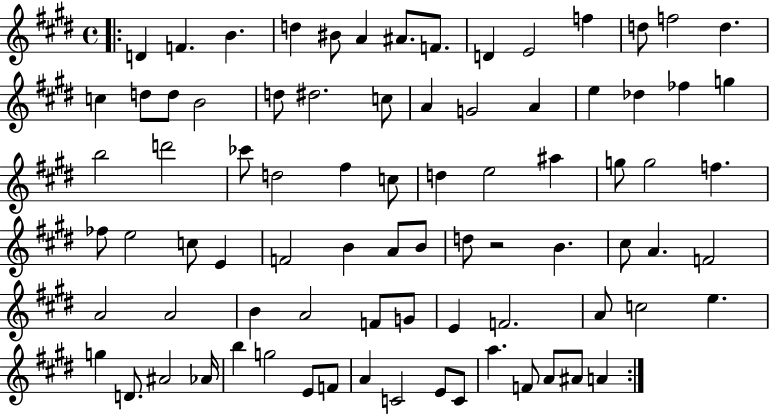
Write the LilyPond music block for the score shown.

{
  \clef treble
  \time 4/4
  \defaultTimeSignature
  \key e \major
  \repeat volta 2 { \bar ".|:" d'4 f'4. b'4. | d''4 bis'8 a'4 ais'8. f'8. | d'4 e'2 f''4 | d''8 f''2 d''4. | \break c''4 d''8 d''8 b'2 | d''8 dis''2. c''8 | a'4 g'2 a'4 | e''4 des''4 fes''4 g''4 | \break b''2 d'''2 | ces'''8 d''2 fis''4 c''8 | d''4 e''2 ais''4 | g''8 g''2 f''4. | \break fes''8 e''2 c''8 e'4 | f'2 b'4 a'8 b'8 | d''8 r2 b'4. | cis''8 a'4. f'2 | \break a'2 a'2 | b'4 a'2 f'8 g'8 | e'4 f'2. | a'8 c''2 e''4. | \break g''4 d'8. ais'2 aes'16 | b''4 g''2 e'8 f'8 | a'4 c'2 e'8 c'8 | a''4. f'8 a'8 ais'8 a'4 | \break }
}